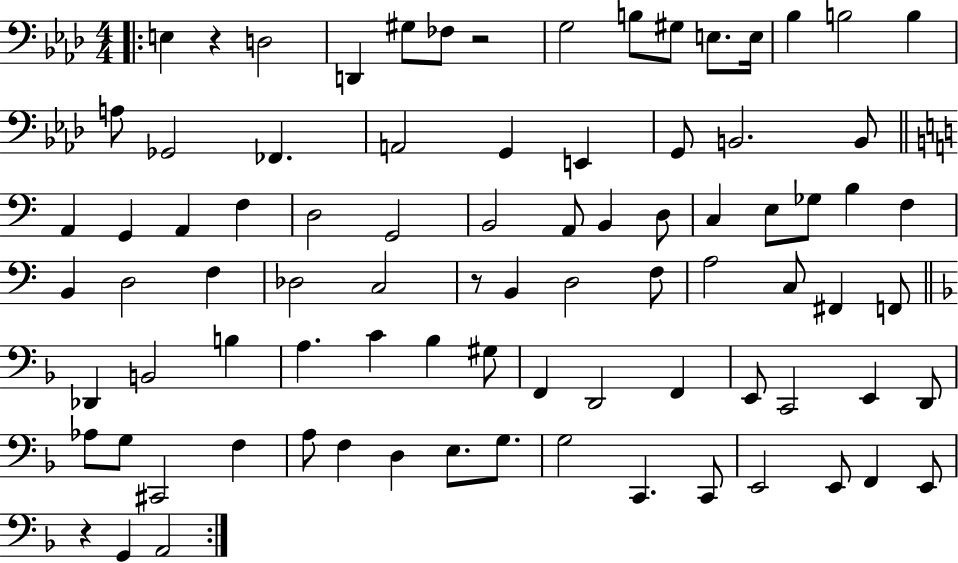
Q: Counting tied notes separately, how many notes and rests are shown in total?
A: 85